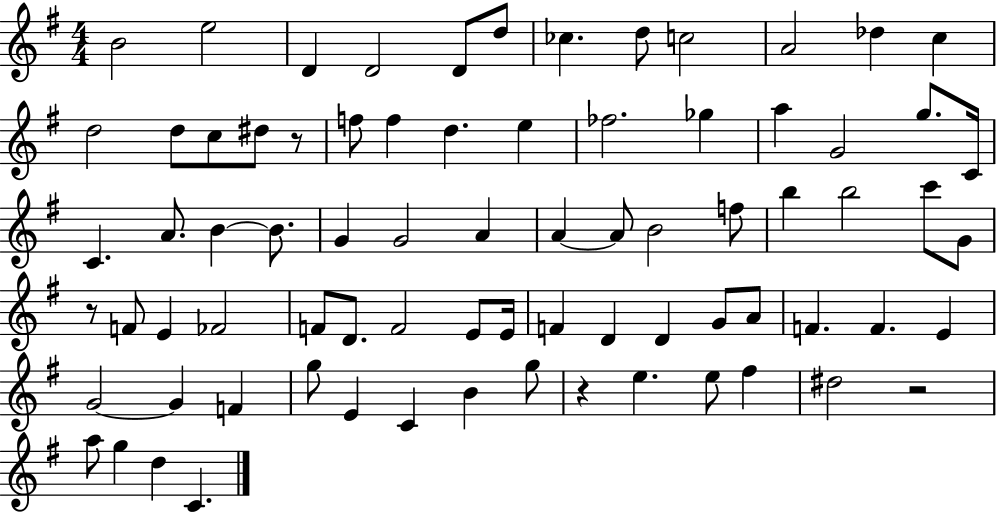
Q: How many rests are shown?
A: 4